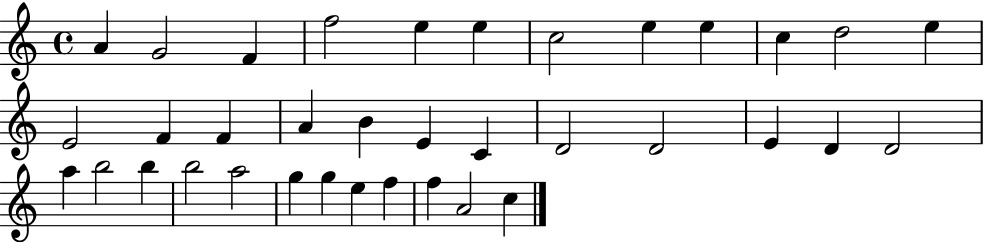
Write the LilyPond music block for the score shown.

{
  \clef treble
  \time 4/4
  \defaultTimeSignature
  \key c \major
  a'4 g'2 f'4 | f''2 e''4 e''4 | c''2 e''4 e''4 | c''4 d''2 e''4 | \break e'2 f'4 f'4 | a'4 b'4 e'4 c'4 | d'2 d'2 | e'4 d'4 d'2 | \break a''4 b''2 b''4 | b''2 a''2 | g''4 g''4 e''4 f''4 | f''4 a'2 c''4 | \break \bar "|."
}